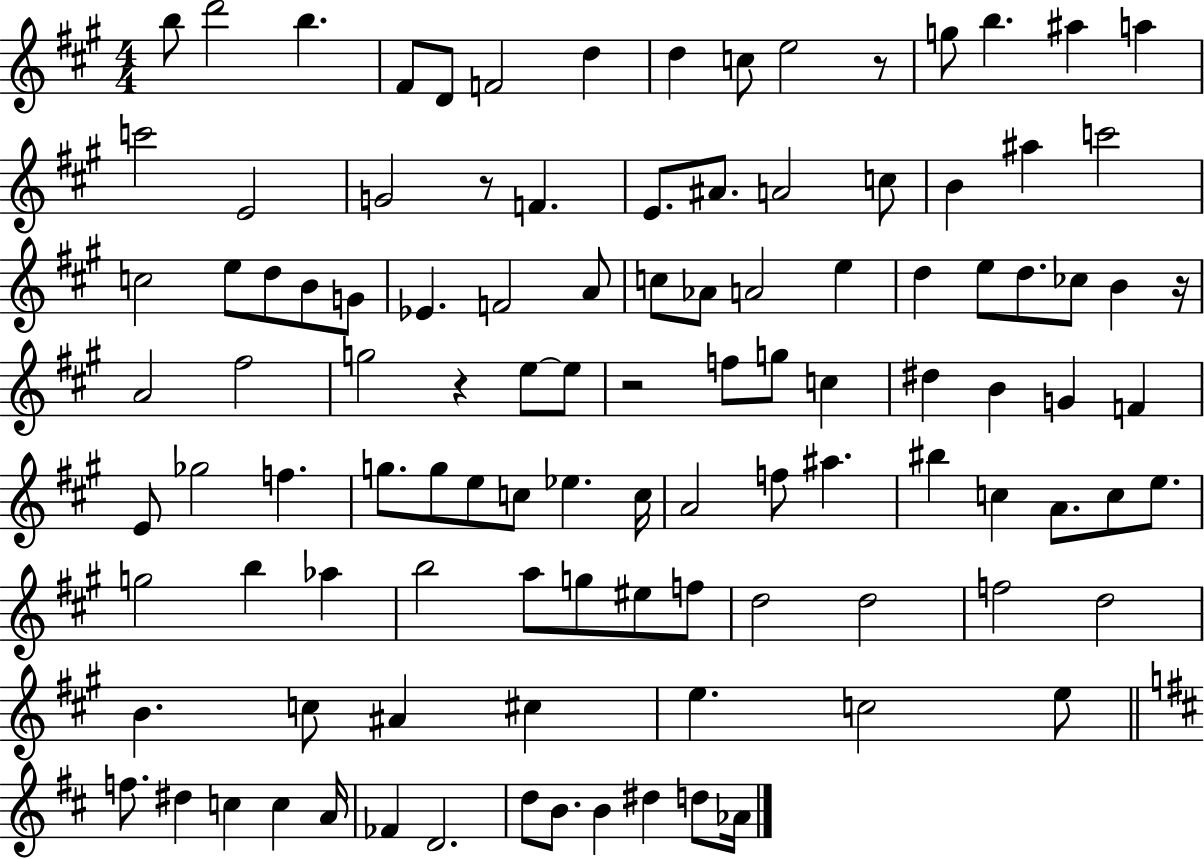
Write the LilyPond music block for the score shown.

{
  \clef treble
  \numericTimeSignature
  \time 4/4
  \key a \major
  b''8 d'''2 b''4. | fis'8 d'8 f'2 d''4 | d''4 c''8 e''2 r8 | g''8 b''4. ais''4 a''4 | \break c'''2 e'2 | g'2 r8 f'4. | e'8. ais'8. a'2 c''8 | b'4 ais''4 c'''2 | \break c''2 e''8 d''8 b'8 g'8 | ees'4. f'2 a'8 | c''8 aes'8 a'2 e''4 | d''4 e''8 d''8. ces''8 b'4 r16 | \break a'2 fis''2 | g''2 r4 e''8~ e''8 | r2 f''8 g''8 c''4 | dis''4 b'4 g'4 f'4 | \break e'8 ges''2 f''4. | g''8. g''8 e''8 c''8 ees''4. c''16 | a'2 f''8 ais''4. | bis''4 c''4 a'8. c''8 e''8. | \break g''2 b''4 aes''4 | b''2 a''8 g''8 eis''8 f''8 | d''2 d''2 | f''2 d''2 | \break b'4. c''8 ais'4 cis''4 | e''4. c''2 e''8 | \bar "||" \break \key b \minor f''8. dis''4 c''4 c''4 a'16 | fes'4 d'2. | d''8 b'8. b'4 dis''4 d''8 aes'16 | \bar "|."
}